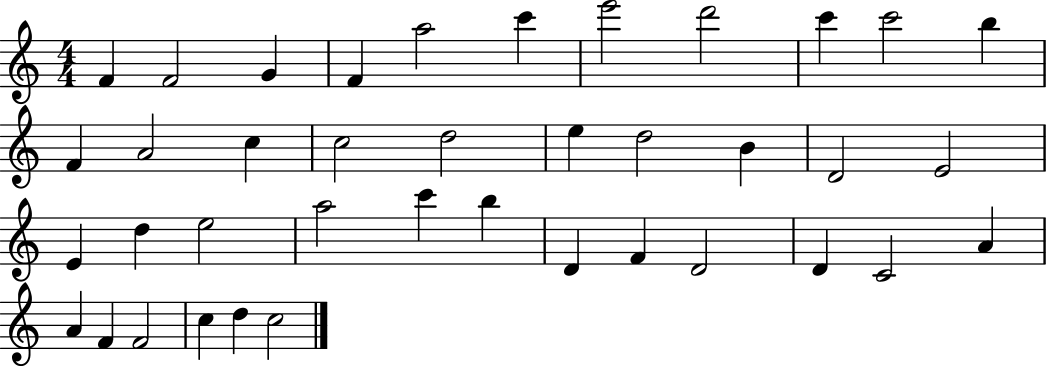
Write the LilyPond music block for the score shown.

{
  \clef treble
  \numericTimeSignature
  \time 4/4
  \key c \major
  f'4 f'2 g'4 | f'4 a''2 c'''4 | e'''2 d'''2 | c'''4 c'''2 b''4 | \break f'4 a'2 c''4 | c''2 d''2 | e''4 d''2 b'4 | d'2 e'2 | \break e'4 d''4 e''2 | a''2 c'''4 b''4 | d'4 f'4 d'2 | d'4 c'2 a'4 | \break a'4 f'4 f'2 | c''4 d''4 c''2 | \bar "|."
}